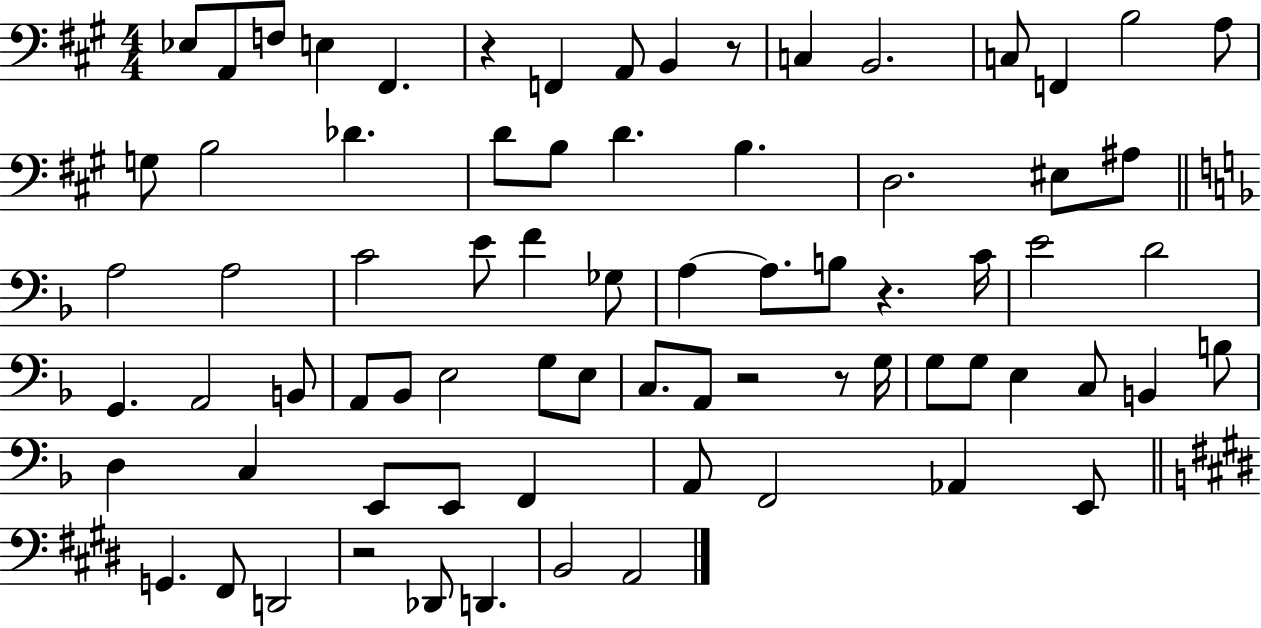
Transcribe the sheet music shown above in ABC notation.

X:1
T:
M:4/4
L:1/8
K:A clef=bass
_E, A,, =F, =E,2 ^F,,3 | z2 =F,,2 A,, B,,2 z | =C,2 B,,6 | =C, =F,,2 B,4 A, |
=G, B,4 _D3 | D B, D3 B,3 | D,6 ^E, ^A, ||
K:Dm clef=bass
A,4 A,4 | C4 E F2 _G, | A,2- A,3/2 =B, z3 C/2 | E4 D4 |
G,,3 A,,4 =B,, | A,, B,, E,4 G, E, | C,3/2 A,, z4 z G,/2 | G, G, E,2 C, =B,,2 =B, |
D,2 C,2 E,, E,, F,,2 | A,, F,,4 _A,,2 E,, ||
K:E clef=bass
=G,,3 F,, =D,,4 | z4 _D,, =D,,3 | B,,4 A,,4 |]